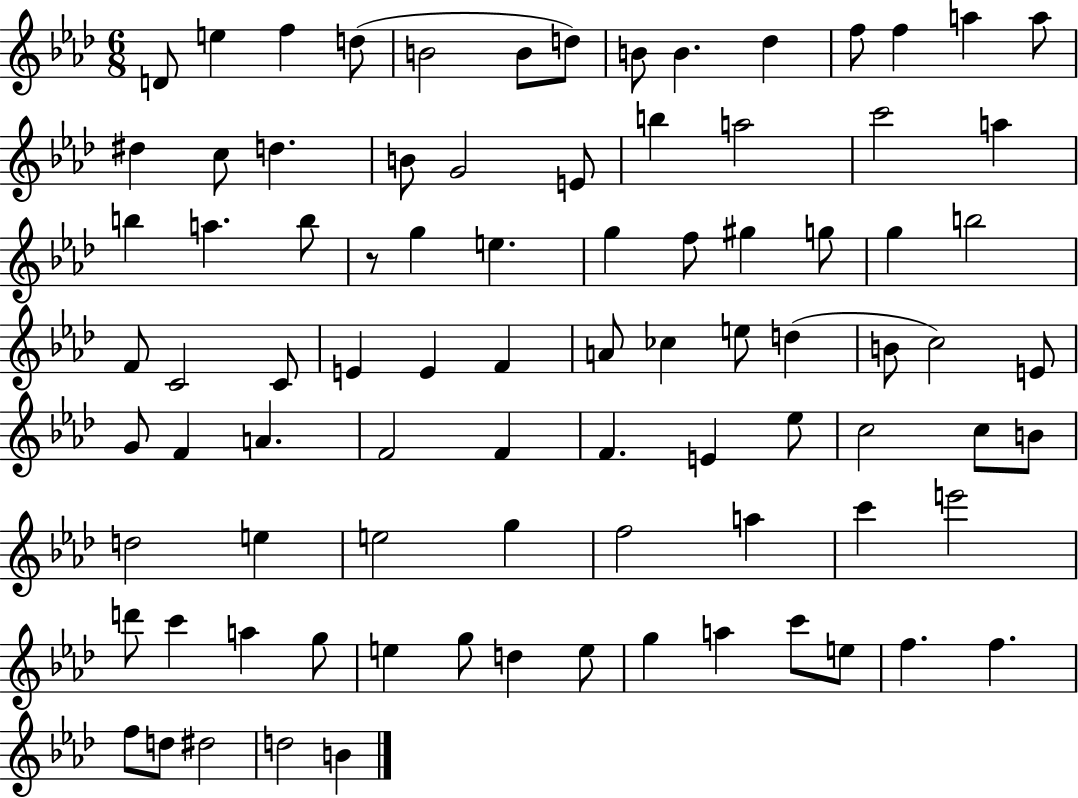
D4/e E5/q F5/q D5/e B4/h B4/e D5/e B4/e B4/q. Db5/q F5/e F5/q A5/q A5/e D#5/q C5/e D5/q. B4/e G4/h E4/e B5/q A5/h C6/h A5/q B5/q A5/q. B5/e R/e G5/q E5/q. G5/q F5/e G#5/q G5/e G5/q B5/h F4/e C4/h C4/e E4/q E4/q F4/q A4/e Cb5/q E5/e D5/q B4/e C5/h E4/e G4/e F4/q A4/q. F4/h F4/q F4/q. E4/q Eb5/e C5/h C5/e B4/e D5/h E5/q E5/h G5/q F5/h A5/q C6/q E6/h D6/e C6/q A5/q G5/e E5/q G5/e D5/q E5/e G5/q A5/q C6/e E5/e F5/q. F5/q. F5/e D5/e D#5/h D5/h B4/q